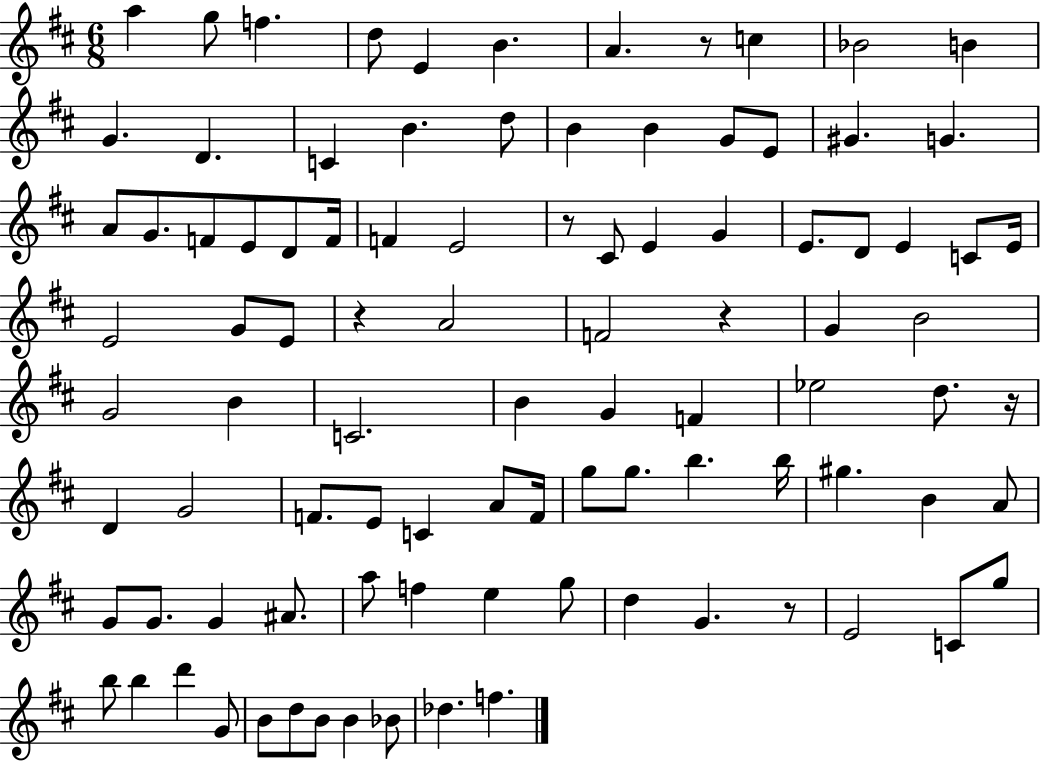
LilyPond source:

{
  \clef treble
  \numericTimeSignature
  \time 6/8
  \key d \major
  a''4 g''8 f''4. | d''8 e'4 b'4. | a'4. r8 c''4 | bes'2 b'4 | \break g'4. d'4. | c'4 b'4. d''8 | b'4 b'4 g'8 e'8 | gis'4. g'4. | \break a'8 g'8. f'8 e'8 d'8 f'16 | f'4 e'2 | r8 cis'8 e'4 g'4 | e'8. d'8 e'4 c'8 e'16 | \break e'2 g'8 e'8 | r4 a'2 | f'2 r4 | g'4 b'2 | \break g'2 b'4 | c'2. | b'4 g'4 f'4 | ees''2 d''8. r16 | \break d'4 g'2 | f'8. e'8 c'4 a'8 f'16 | g''8 g''8. b''4. b''16 | gis''4. b'4 a'8 | \break g'8 g'8. g'4 ais'8. | a''8 f''4 e''4 g''8 | d''4 g'4. r8 | e'2 c'8 g''8 | \break b''8 b''4 d'''4 g'8 | b'8 d''8 b'8 b'4 bes'8 | des''4. f''4. | \bar "|."
}